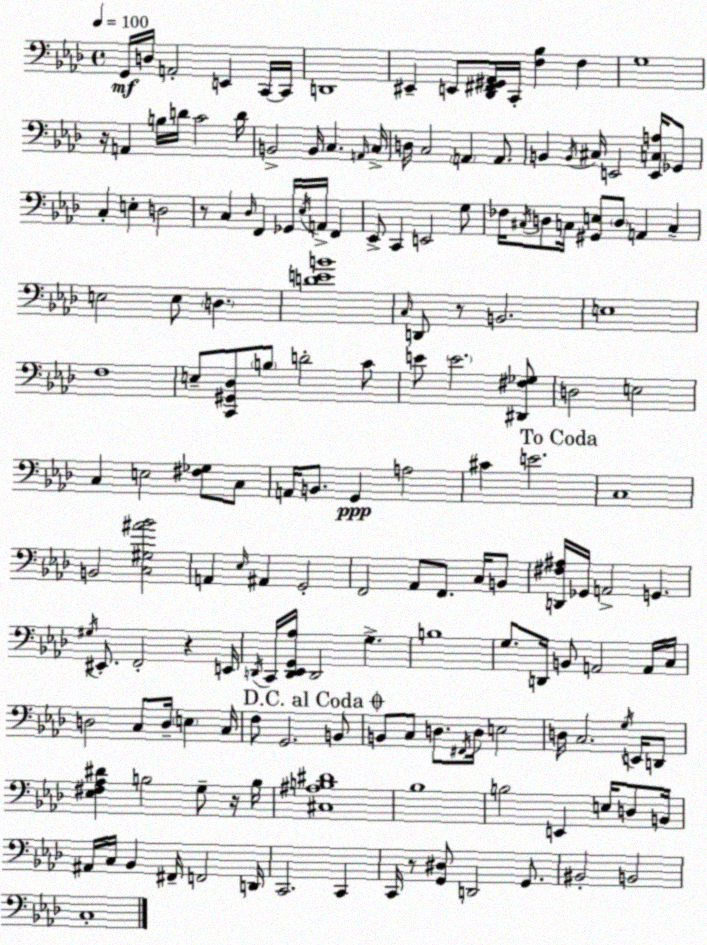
X:1
T:
M:C
L:1/8
Q:1/4=100
K:Ab clef=bass
!mf!G,,/2 =D,/2 .=A,,4 =E,,2 C,,/2- C,,/2 | =D,,8 | !tenuto!^E,,2 =E,, [D,,^F,,^G,,A,,]/2 .C,,/2 [=F,B,]2 =F,2 | G,8 |
z/2 =A,,2 =B,/2 =D/2 C4 =D/2 | !accent!=B,,4 =B,,/2 C,3 {=A,,/2} !accent!C,/2 | =D,/2 C,4 =A,,2 =A,,3/2 | =B,,2 {/=B,,/2} ^C,/2 =E,,4 [=E,,=C,=A,]/2 _G,, |
.C,2 .=E,2 =D,4 | z C,2 {D,/2} F,,2 _G,,/2 {/E,/2} !accent!=A,,/2 F,,2 | !accent!E,, C,,2 =E,,4 G, | _F,/2 {/^C,/2} =D, =C,/2 [^G,,=E,] =D, =A,,2 !tenuto!=C,2 |
=E,4 =E, =D,3 | [=D=E=B]8 | {C,/2} =D,, z =B,,6 | =E,8 |
F,8 | !tenuto!=E, [C,,^G,,D,] =B, .=D4 C | =E =E6 [^D,,^F,_G,] | =D,4 =E,4 |
C,2 =E,4 [^F,_G,] C, | =A,,/2 =B,,3/2 !ppp!G,,2 =A,4 | ^C2 =E6 "^To Coda"| C,8 |
=B,,4 [C,^G,^A_B]4 | =A,,2 {E,/2} ^A,,2 .G,,4 | F,,4 A,, F,,3/2 C,/2 =B,, | [=D,,^F,^A,]/2 _G,,/2 !accent!=A,,4 =G,,3 |
{/^G,/2} .^E,,3/2 .F,,4 z2 =E,,/2 | {/=D,,/2} C,,/2 [=D,,E,,G,,A,]/2 =D,,4 !accent!G,3 | =B,8 | G,3/2 =D,,/2 =B,, =A,,4 =A,,/2 C,/2 |
=D,4 C, !tenuto!=D,/2 =E,2 C,/2 | F, G,,6 =B,, "^D.C. al Coda"| !coda!=B,, C, =D,3/2 {/^F,,/2} =D,/2 =E,4 | =D,/2 C,6 {/G,/2} =E,,/2 =D,, |
[E,^F,A,^D]2 =B,4 !tenuto!G, z/2 =B,/2 | [^C,^A,=B,^D]8 | B,8 | =B,4 =E,,2 =E,/2 =D, =B,,/2 |
^A,,/2 C,/2 B,,2 !tenuto!^F,,/2 =F,,4 =D,,/2 | C,,6 C,,2 | C,,/2 z [G,,^D,] =D,,4 G,,3/2 | .^B,,4 =B,,4 |
.C,8 |]